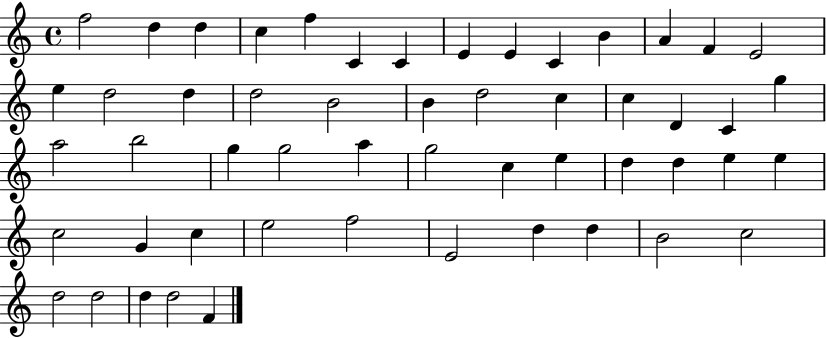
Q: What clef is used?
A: treble